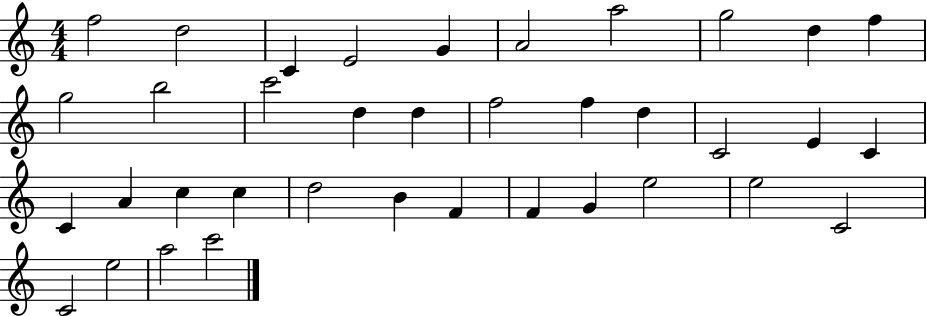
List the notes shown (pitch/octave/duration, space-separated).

F5/h D5/h C4/q E4/h G4/q A4/h A5/h G5/h D5/q F5/q G5/h B5/h C6/h D5/q D5/q F5/h F5/q D5/q C4/h E4/q C4/q C4/q A4/q C5/q C5/q D5/h B4/q F4/q F4/q G4/q E5/h E5/h C4/h C4/h E5/h A5/h C6/h